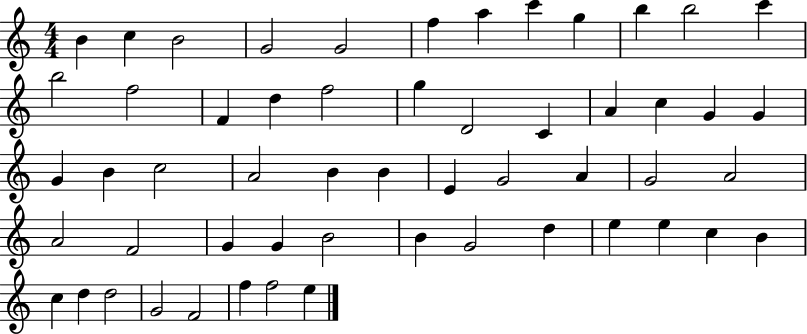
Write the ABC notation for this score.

X:1
T:
M:4/4
L:1/8
K:C
B2 c2 B4 | G4 G4 | f2 a2 c'2 g2 | b2 b4 c'2 |
b4 f4 | F2 d2 f4 | g2 D4 C2 | A2 c2 G2 G2 |
G2 B2 c4 | A4 B2 B2 | E2 G4 A2 | G4 A4 |
A4 F4 | G2 G2 B4 | B2 G4 d2 | e2 e2 c2 B2 |
c2 d2 d4 | G4 F4 | f2 f4 e2 |]